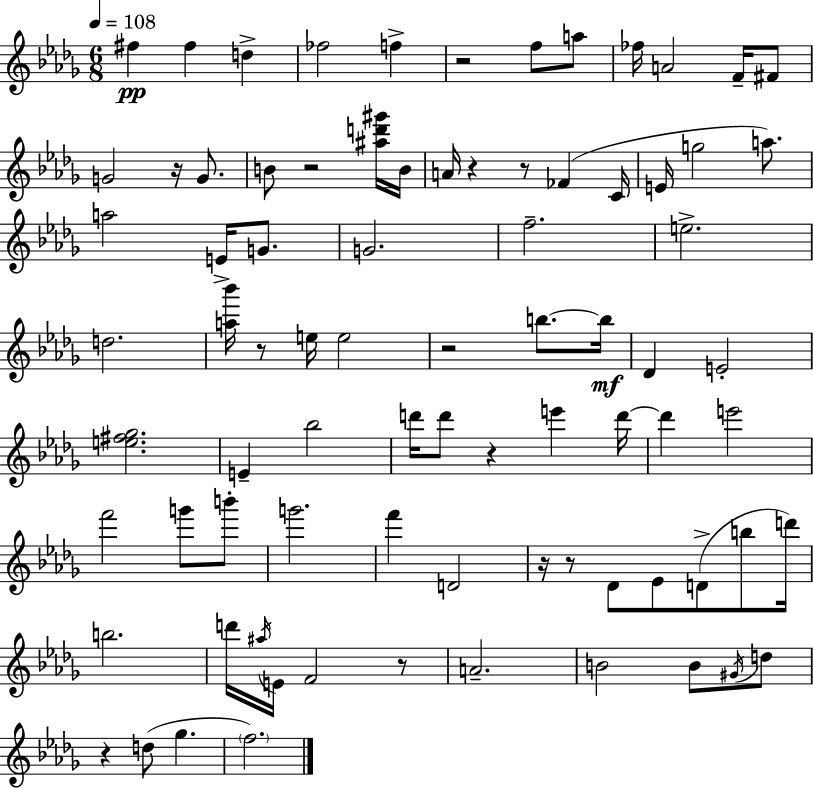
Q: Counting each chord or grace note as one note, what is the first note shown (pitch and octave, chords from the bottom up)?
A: F#5